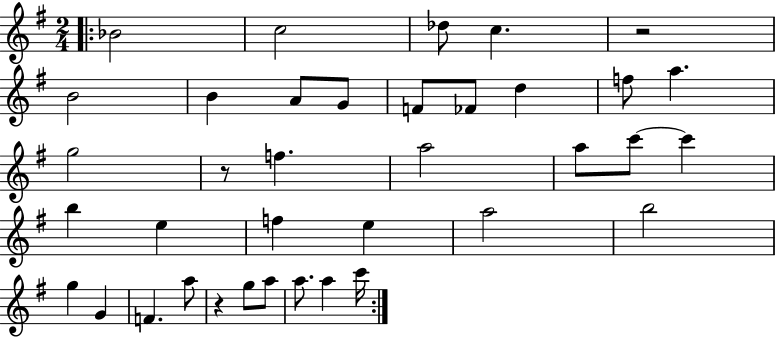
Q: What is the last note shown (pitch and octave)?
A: C6